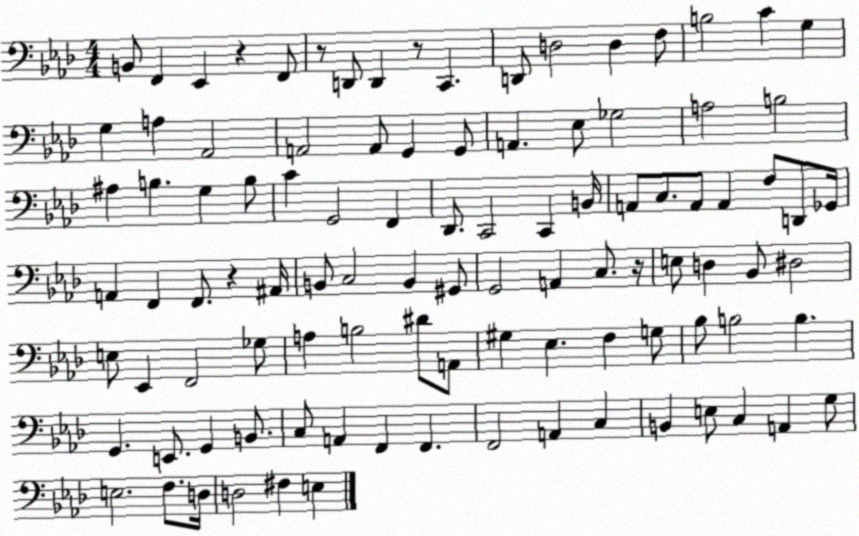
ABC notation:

X:1
T:
M:4/4
L:1/8
K:Ab clef=bass
=B,, F,,2 E,,2 z2 F,, | z =D,, =D,,2 z C,,3 | =D,, =D,4 =D,2 F, | =B,4 C2 G,2 |
G,2 =A,2 _A,,4 | =A,,4 =A,, G,,2 G,, | =A,,3 E, _G,4 | =A,4 =B,4 |
^A,2 =B,3 G,2 =B, | C2 G,,4 F,,2 | D,,3/2 C,,4 C,,2 =B,,/2 | =A,, C,3/2 =A,, =A,,2 F, =D,, _G,,/2 |
=A,,2 F,,2 F,,3/2 z2 ^A,,/2 | =B,, C,4 =B,,2 ^G,, | G,,4 =A,,2 C,3/2 z/2 | =E, =D,2 B,, ^D,4 |
=E, _E,,2 F,,4 _G, | =A,2 =B,4 ^D =A,, | ^G,2 E,3 F,2 =G, | B, =B,4 =B,3 |
G,,3 =E,,3/2 G,,2 =B,,3/2 | C, =A,,2 F,,2 F,,3 | F,,4 =A,,2 C,2 | =B,,2 =E, C,2 =A,,2 G, |
=E,6 F,3/2 =D,/2 | =D,4 ^F,2 =E,2 |]